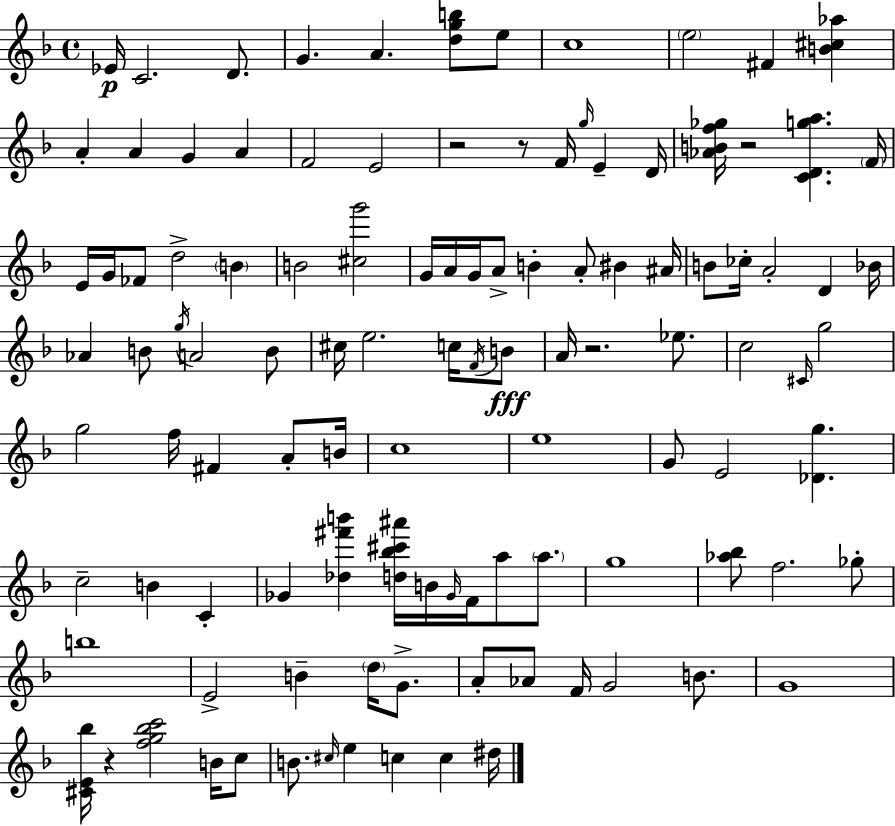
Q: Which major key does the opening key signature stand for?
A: F major